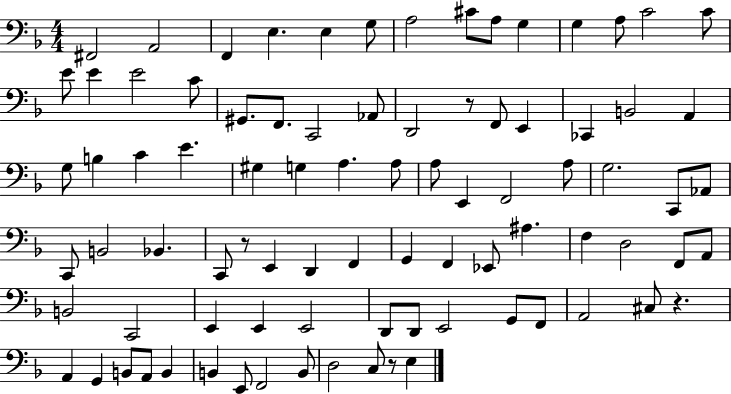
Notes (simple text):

F#2/h A2/h F2/q E3/q. E3/q G3/e A3/h C#4/e A3/e G3/q G3/q A3/e C4/h C4/e E4/e E4/q E4/h C4/e G#2/e. F2/e. C2/h Ab2/e D2/h R/e F2/e E2/q Cb2/q B2/h A2/q G3/e B3/q C4/q E4/q. G#3/q G3/q A3/q. A3/e A3/e E2/q F2/h A3/e G3/h. C2/e Ab2/e C2/e B2/h Bb2/q. C2/e R/e E2/q D2/q F2/q G2/q F2/q Eb2/e A#3/q. F3/q D3/h F2/e A2/e B2/h C2/h E2/q E2/q E2/h D2/e D2/e E2/h G2/e F2/e A2/h C#3/e R/q. A2/q G2/q B2/e A2/e B2/q B2/q E2/e F2/h B2/e D3/h C3/e R/e E3/q